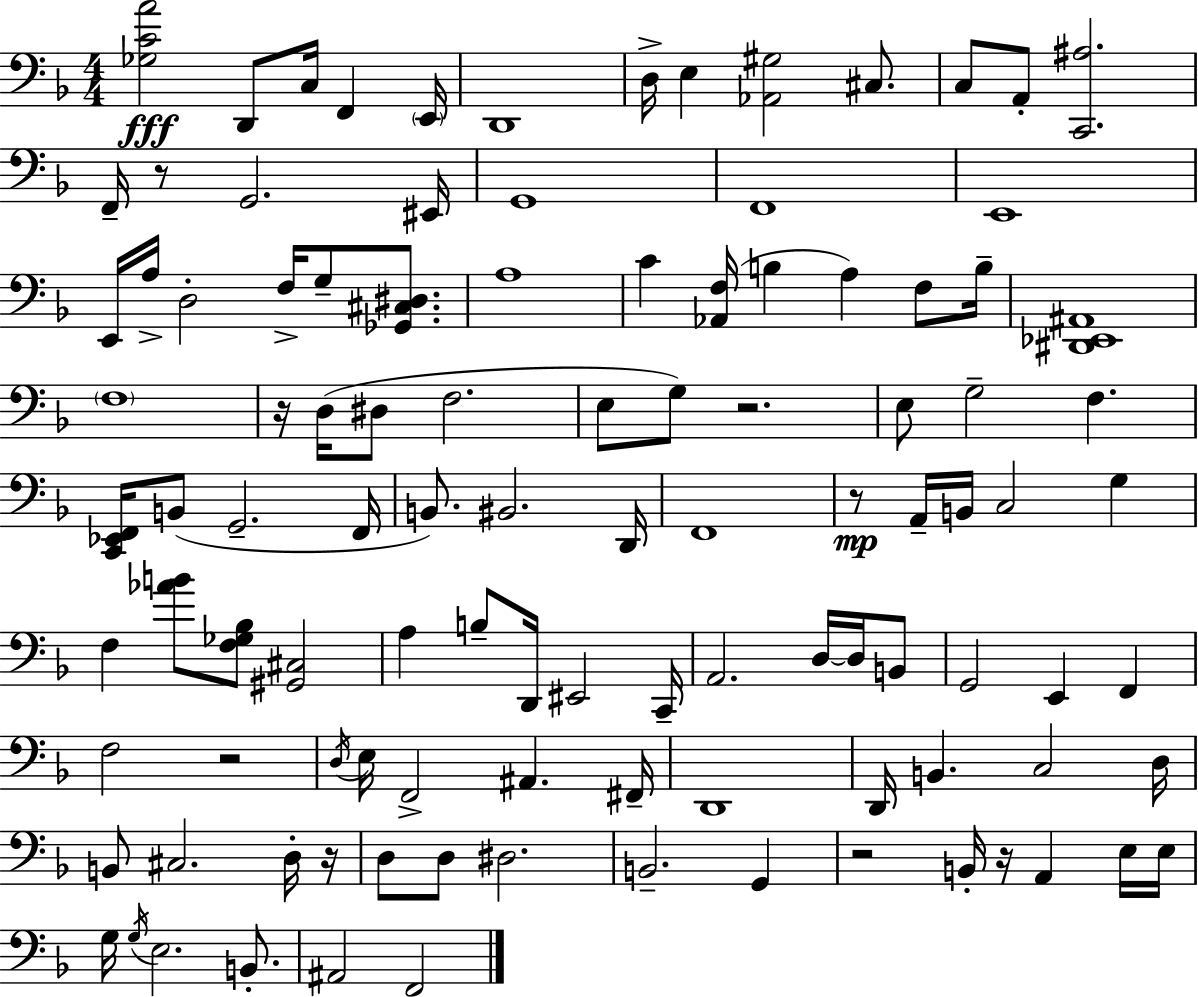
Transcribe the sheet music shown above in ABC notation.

X:1
T:
M:4/4
L:1/8
K:Dm clef=bass
!fff![_G,CA]4 D,, C,/2 F,,2 E,,/2 | D,,8 | !accent!D,/2 E,2 [_A,,^G,]4 ^C,3/2 | C, .A,, [C,,^A,]6 |
!tenuto!F,,/2 z G,,6 ^E,,/2 | G,,8 | F,,8 | E,,8 |
E,,/2 !accent!A,/2 .D,4 !accent!F,/2 !tenuto!G, [_G,,^C,^D,]3/2 | A,8 | C2 ([_A,,F,]/2 =B,2 =A,2) F, !tenuto!=B,/2 | [^D,,_E,,^A,,]8 |
F,8 | z/2 (D,/2 ^D, F,6 | E, G,) z6 | E, !tenuto!G,4 F,3 |
[C,,_E,,F,,]/2 (=B,, !tenuto!G,,6 F,,/2 | =B,,3/2) ^B,,6 D,,/2 | F,,8 | !mp!z !tenuto!A,,/2 =B,,/2 C,4 G,2 |
F,2 [_A=B] [F,_G,_B,] [^G,,^C,]4 | A,2 !tenuto!=B, D,,/2 ^E,,4 !tenuto!C,,/2 | A,,6 D,/2- D,/2 =B,, | G,,4 E,,2 F,,2 |
F,4 z4 | {/D,/2} E,/2 !accent!F,,4 ^A,,3 !tenuto!^F,,/2 | D,,8 | D,,/2 =B,,3 C,4 D,/2 |
=B,, ^C,6 .D,/2 z/2 | D, D, ^D,6 | !tenuto!=B,,6 G,,2 | z4 .=B,,/2 z/2 A,,2 E,/2 E,/2 |
G,/2 {/G,/2} E,6 .=B,,3/2 | ^A,,4 F,,4 |]